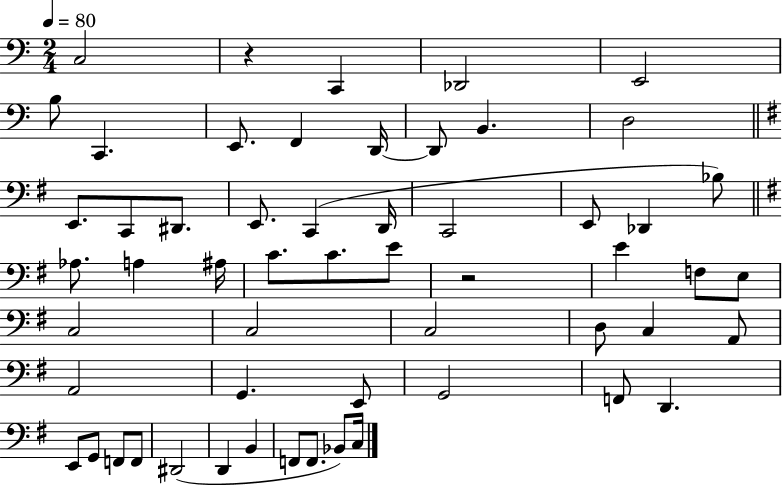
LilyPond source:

{
  \clef bass
  \numericTimeSignature
  \time 2/4
  \key c \major
  \tempo 4 = 80
  c2 | r4 c,4 | des,2 | e,2 | \break b8 c,4. | e,8. f,4 d,16~ | d,8 b,4. | d2 | \break \bar "||" \break \key g \major e,8. c,8 dis,8. | e,8. c,4( d,16 | c,2 | e,8 des,4 bes8) | \break \bar "||" \break \key e \minor aes8. a4 ais16 | c'8. c'8. e'8 | r2 | e'4 f8 e8 | \break c2 | c2 | c2 | d8 c4 a,8 | \break a,2 | g,4. e,8 | g,2 | f,8 d,4. | \break e,8 g,8 f,8 f,8 | dis,2( | d,4 b,4 | f,8 f,8. bes,8) c16 | \break \bar "|."
}